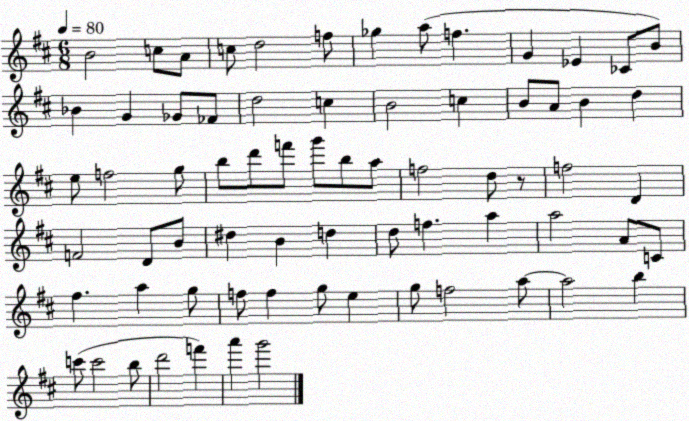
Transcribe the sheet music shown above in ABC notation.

X:1
T:
M:6/8
L:1/8
Q:1/4=80
K:D
B4 =c A | =c d4 =f | _g2 (a =f3 | G2 _E2 _C B) |
_B2 G2 _G _F | d4 =c2 | B4 =c2 | B A B2 d2 |
e =f4 g | b d' =f' g' b a | =f4 d z | =f4 D2 |
=F4 D B | ^d2 B2 =d2 | d =f3 a2 | a4 A =C |
f3 a2 g | =f =f2 g e2 | g =f4 a- | a4 b2 |
(=c' =c'4 b | d'4 =f'2) | a'2 g'4 |]